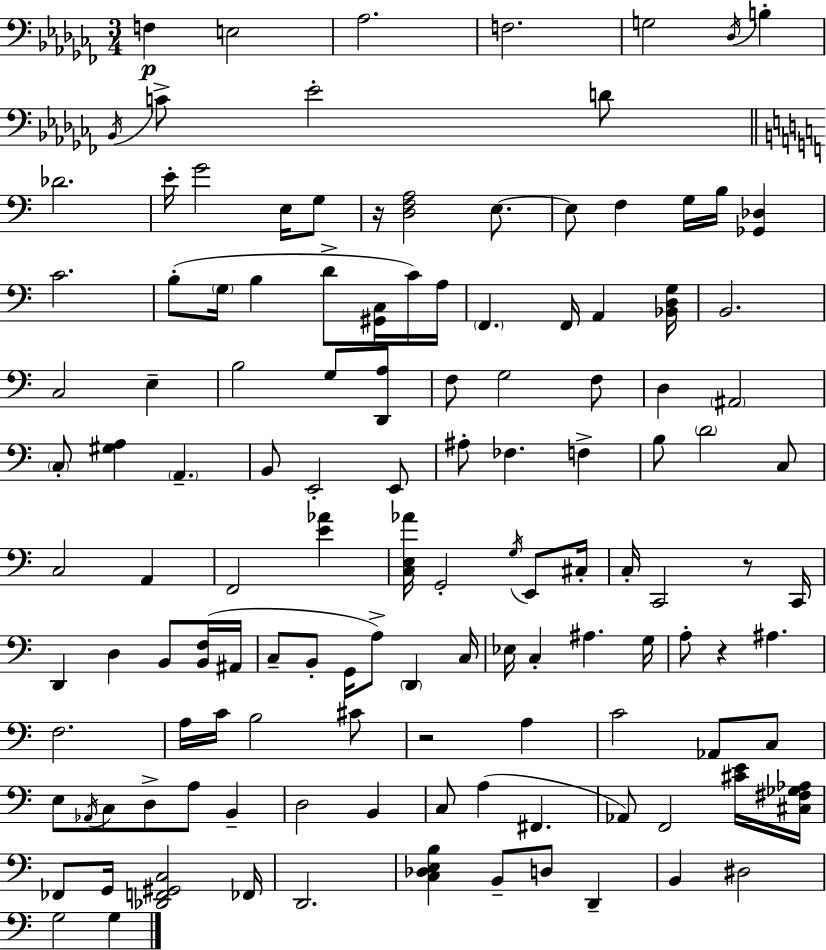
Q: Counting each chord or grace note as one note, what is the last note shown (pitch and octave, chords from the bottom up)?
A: G3